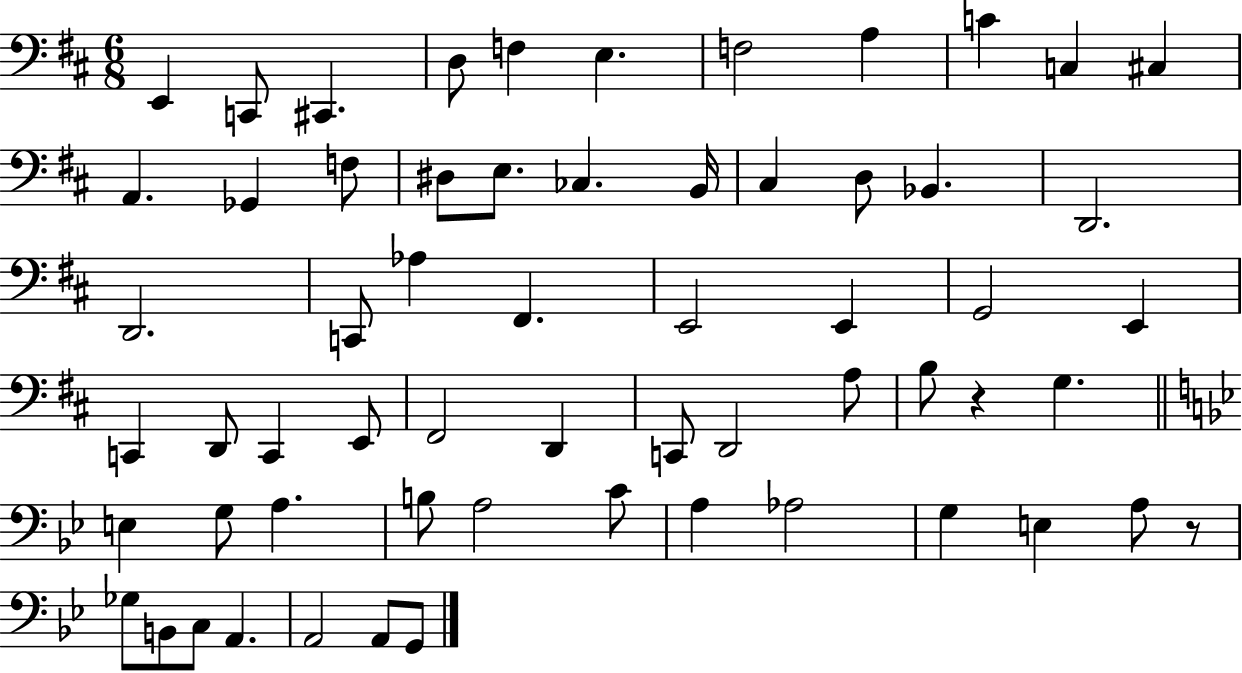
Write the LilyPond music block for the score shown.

{
  \clef bass
  \numericTimeSignature
  \time 6/8
  \key d \major
  e,4 c,8 cis,4. | d8 f4 e4. | f2 a4 | c'4 c4 cis4 | \break a,4. ges,4 f8 | dis8 e8. ces4. b,16 | cis4 d8 bes,4. | d,2. | \break d,2. | c,8 aes4 fis,4. | e,2 e,4 | g,2 e,4 | \break c,4 d,8 c,4 e,8 | fis,2 d,4 | c,8 d,2 a8 | b8 r4 g4. | \break \bar "||" \break \key bes \major e4 g8 a4. | b8 a2 c'8 | a4 aes2 | g4 e4 a8 r8 | \break ges8 b,8 c8 a,4. | a,2 a,8 g,8 | \bar "|."
}